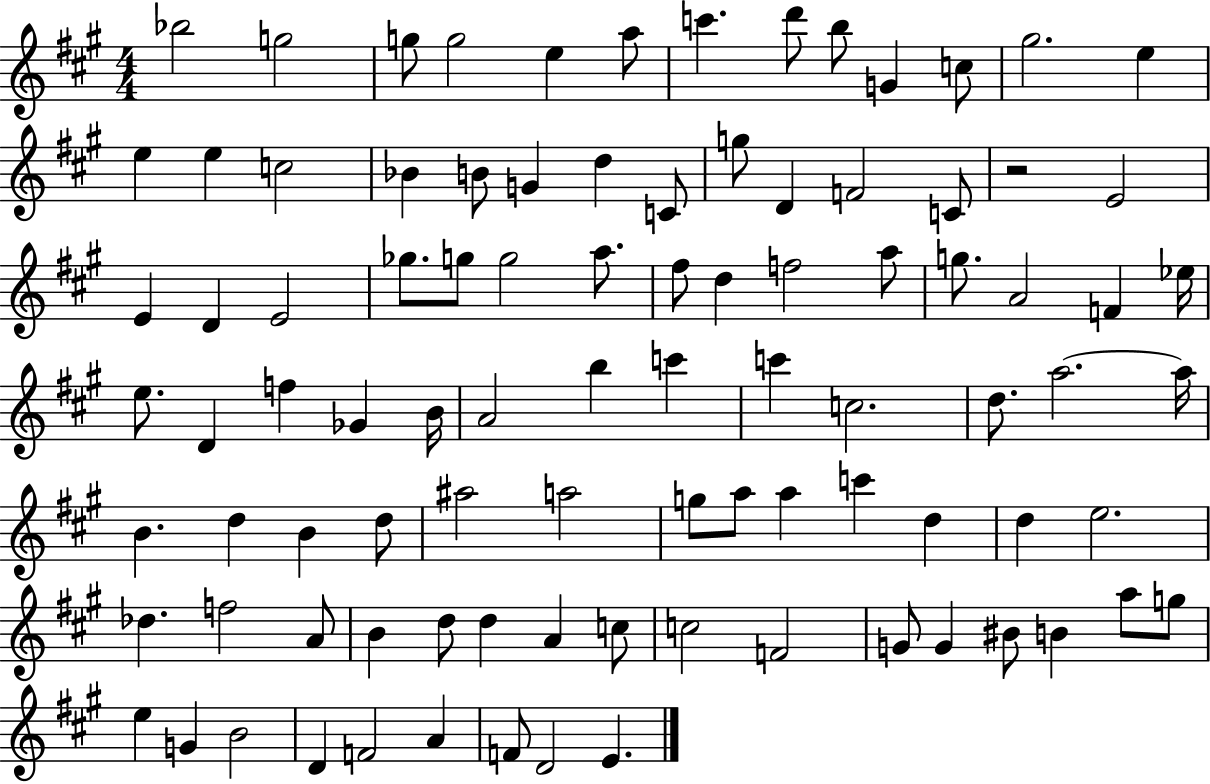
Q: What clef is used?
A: treble